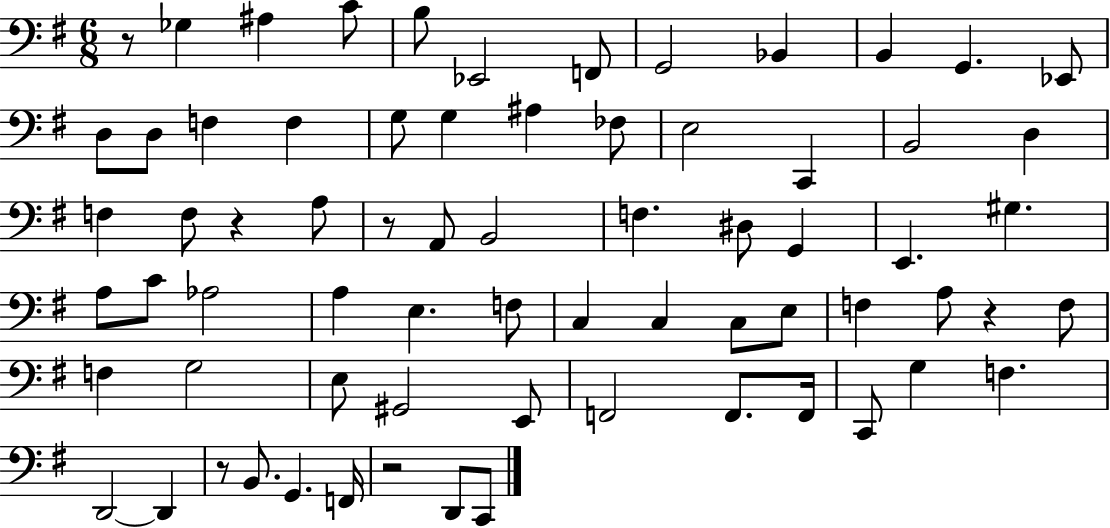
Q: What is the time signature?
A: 6/8